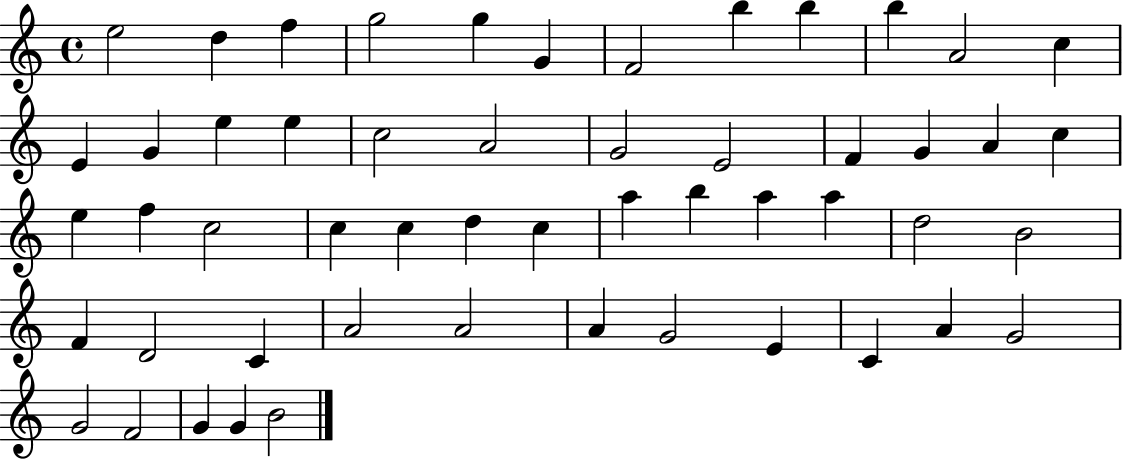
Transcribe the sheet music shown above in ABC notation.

X:1
T:
M:C
L:1/8
K:C
e4 d2 f2 | g4 g2 G2 | F4 b2 b2 | b2 A4 c2 |
E2 G2 e2 e2 | c4 A4 | G4 E4 | F2 G2 A2 c2 |
e2 f2 c4 | c2 c2 d2 c2 | a2 b2 a2 a2 | d4 B4 |
F2 D4 C2 | A4 A4 | A2 G4 E2 | C2 A2 G4 |
G4 F4 | G2 G2 B4 |]